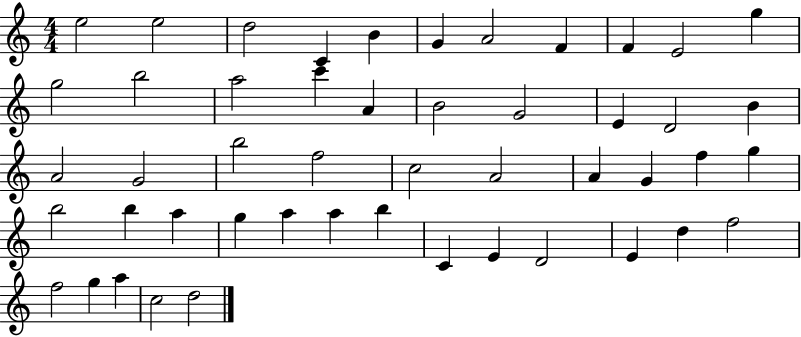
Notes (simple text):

E5/h E5/h D5/h C4/q B4/q G4/q A4/h F4/q F4/q E4/h G5/q G5/h B5/h A5/h C6/q A4/q B4/h G4/h E4/q D4/h B4/q A4/h G4/h B5/h F5/h C5/h A4/h A4/q G4/q F5/q G5/q B5/h B5/q A5/q G5/q A5/q A5/q B5/q C4/q E4/q D4/h E4/q D5/q F5/h F5/h G5/q A5/q C5/h D5/h